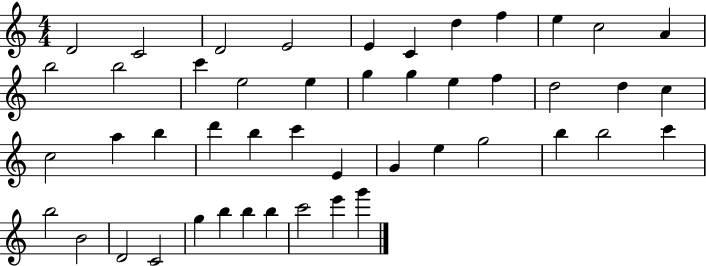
{
  \clef treble
  \numericTimeSignature
  \time 4/4
  \key c \major
  d'2 c'2 | d'2 e'2 | e'4 c'4 d''4 f''4 | e''4 c''2 a'4 | \break b''2 b''2 | c'''4 e''2 e''4 | g''4 g''4 e''4 f''4 | d''2 d''4 c''4 | \break c''2 a''4 b''4 | d'''4 b''4 c'''4 e'4 | g'4 e''4 g''2 | b''4 b''2 c'''4 | \break b''2 b'2 | d'2 c'2 | g''4 b''4 b''4 b''4 | c'''2 e'''4 g'''4 | \break \bar "|."
}